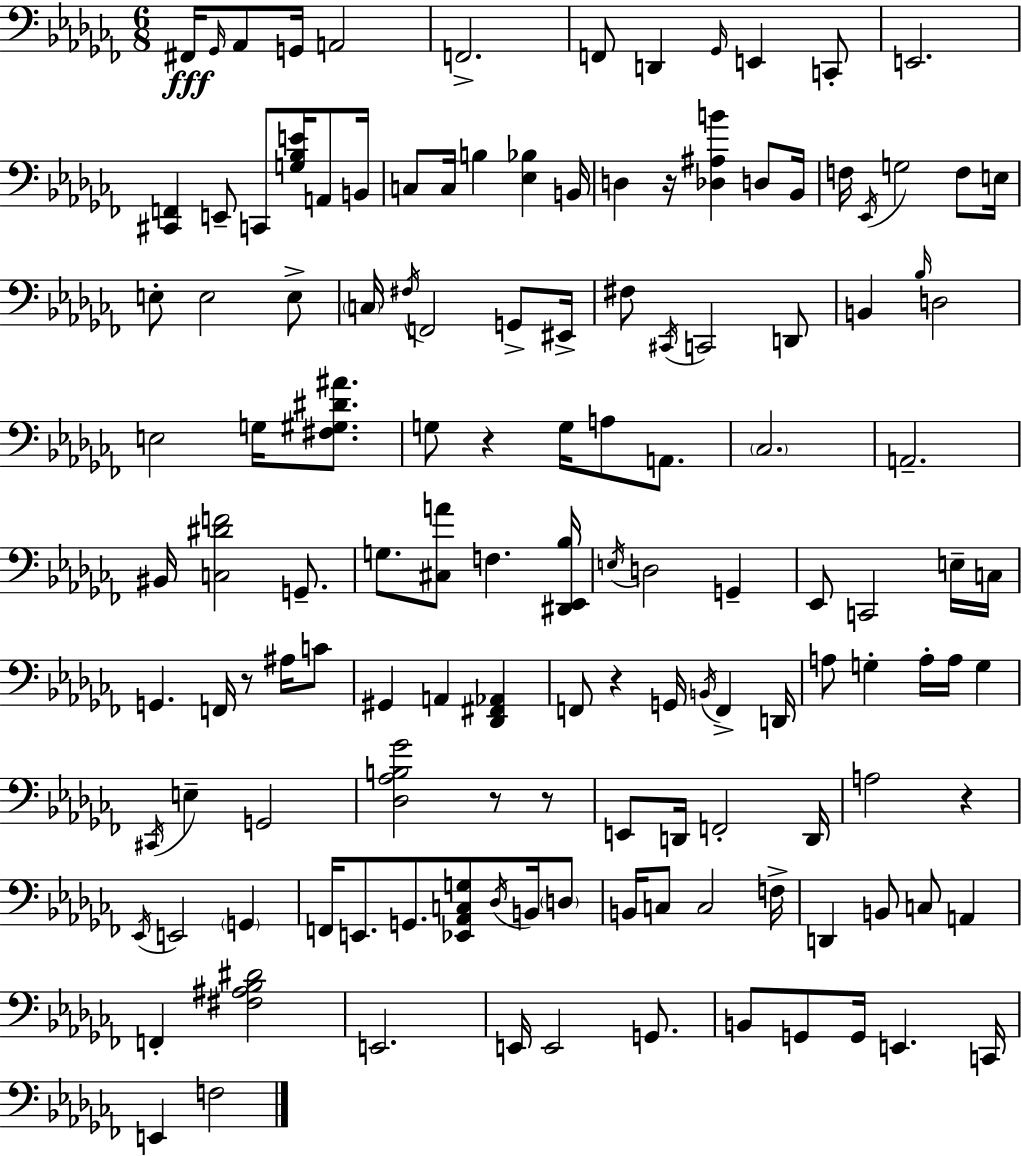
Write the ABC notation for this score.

X:1
T:
M:6/8
L:1/8
K:Abm clef=bass
!fff!^F,,/2 {G,,/2} A,, =G,,/2 =A,,4 | !accent!=F,,6 | =F,, =D,,2 {G,,/2} =E,,2 .=C,, | =E,,6 |
[^C,,=F,,]2 !tenuto!=E,, =C,, [=G,B,=E]/2 =A,, =B,,/2 | =C, =C,/2 =B,2 [E,_B,]2 =B,,/2 | =D,2 z/2 [_D,^A,=B]2 =D, _B,,/2 | =F,/2 {/E,,/2} =G,4 =F, =E,/2 |
.=E, =E,4 !accent!=E, | =C,/2 {/^F,/2} =F,,4 !accent!=G,, !accent!^E,,/2 | ^F, {/^C,,/2} =C,,4 =D,, | =B,,2 {_B,/2} =D,4 |
=E,4 =G,/2 [^F,^G,^D^A]3/2 | =G, z2 =G,/2 =A, =A,,3/2 | C,6 | !tenuto!=A,,6 |
^B,,/2 [=C,^D=F]4 !tenuto!=G,,3/2 | =G,3/2 [^C,=A] =F,3 [^D,,E,,B,]/2 | {/=E,/2} =D,4 !tenuto!=G,,2 | E,, =C,,4 !tenuto!=E,/2 =C,/2 |
=G,,3 =F,,/2 z ^A,/2 =C | ^G,,2 =A,,2 [D,,^F,,_A,,]2 | =F,, z2 =G,,/2 {/=B,,/2} !accent!=F,,2 =D,,/2 | =A, .=G,2 .=A,/2 =A,/2 =G,2 |
{/^C,,/2} !tenuto!=E,2 =G,,4 | [D,A,=B,G]4 z z | =E,, =D,,/2 .=F,,4 =D,,/2 | =A,4 z2 |
{/E,,/2} =E,,4 =G,,2 | =F,,/2 =E,,3/2 =G,,3/2 [_E,,A,,=C,=G,] {/D,/2} =B,,/2 =D, | =B,,/2 =C, =C,4 !accent!=F,/2 | =D,,2 =B,, =C, =A,,2 |
.=F,,2 [^F,^A,B,^D]4 | =E,,6 | =E,,/2 =E,,4 =G,,3/2 | =B,, =G,, =G,,/2 =E,,3 =C,,/2 |
=E,,2 =F,4 |]